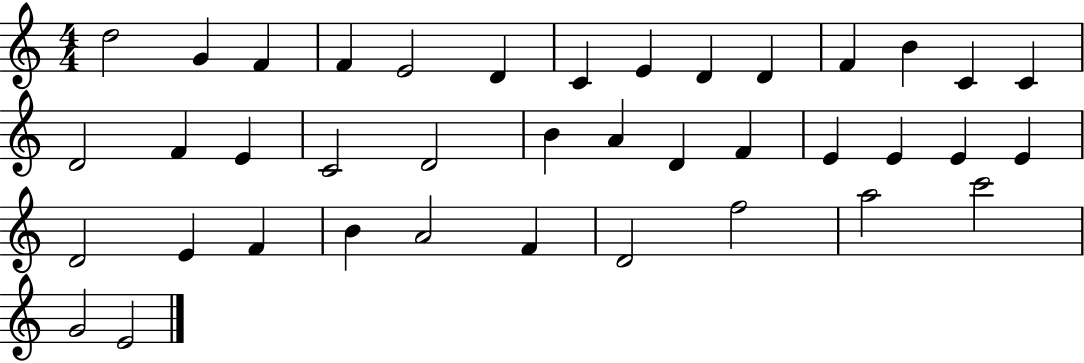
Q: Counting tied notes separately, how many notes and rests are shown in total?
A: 39